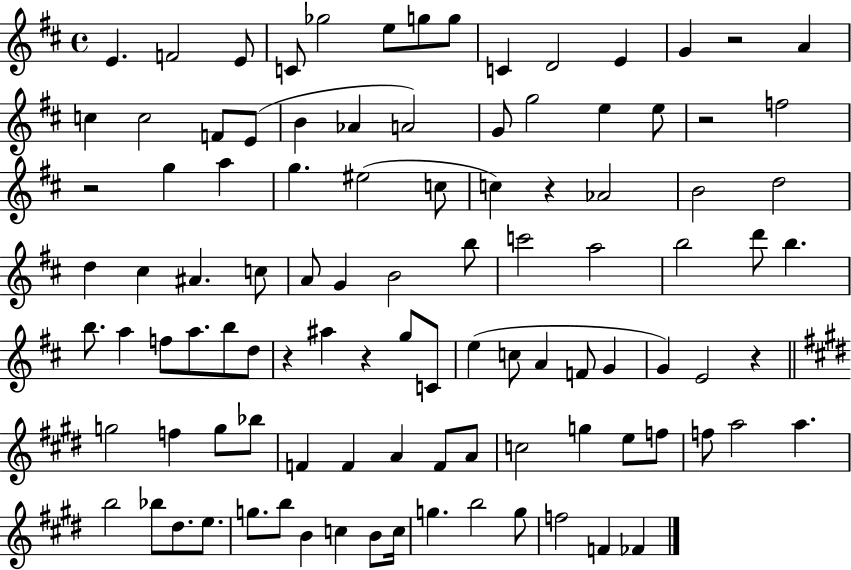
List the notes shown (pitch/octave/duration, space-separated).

E4/q. F4/h E4/e C4/e Gb5/h E5/e G5/e G5/e C4/q D4/h E4/q G4/q R/h A4/q C5/q C5/h F4/e E4/e B4/q Ab4/q A4/h G4/e G5/h E5/q E5/e R/h F5/h R/h G5/q A5/q G5/q. E#5/h C5/e C5/q R/q Ab4/h B4/h D5/h D5/q C#5/q A#4/q. C5/e A4/e G4/q B4/h B5/e C6/h A5/h B5/h D6/e B5/q. B5/e. A5/q F5/e A5/e. B5/e D5/e R/q A#5/q R/q G5/e C4/e E5/q C5/e A4/q F4/e G4/q G4/q E4/h R/q G5/h F5/q G5/e Bb5/e F4/q F4/q A4/q F4/e A4/e C5/h G5/q E5/e F5/e F5/e A5/h A5/q. B5/h Bb5/e D#5/e. E5/e. G5/e. B5/e B4/q C5/q B4/e C5/s G5/q. B5/h G5/e F5/h F4/q Fb4/q